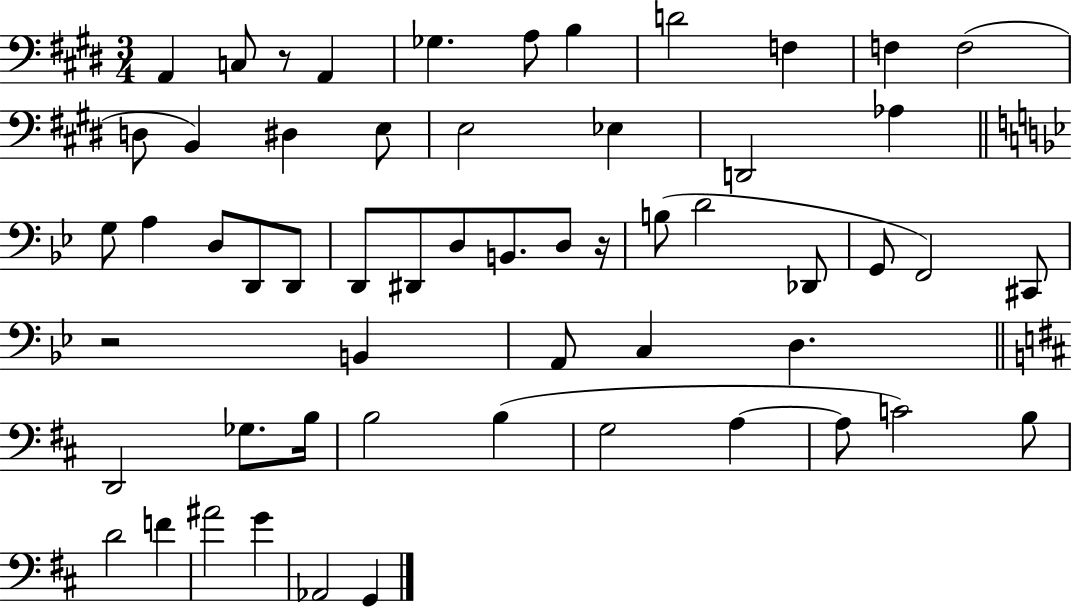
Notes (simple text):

A2/q C3/e R/e A2/q Gb3/q. A3/e B3/q D4/h F3/q F3/q F3/h D3/e B2/q D#3/q E3/e E3/h Eb3/q D2/h Ab3/q G3/e A3/q D3/e D2/e D2/e D2/e D#2/e D3/e B2/e. D3/e R/s B3/e D4/h Db2/e G2/e F2/h C#2/e R/h B2/q A2/e C3/q D3/q. D2/h Gb3/e. B3/s B3/h B3/q G3/h A3/q A3/e C4/h B3/e D4/h F4/q A#4/h G4/q Ab2/h G2/q